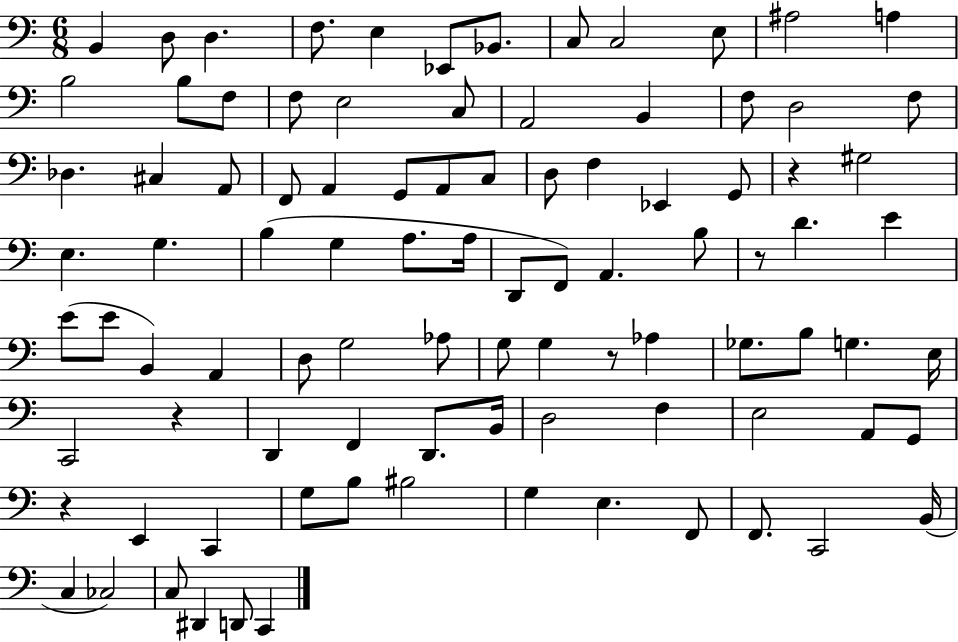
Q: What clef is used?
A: bass